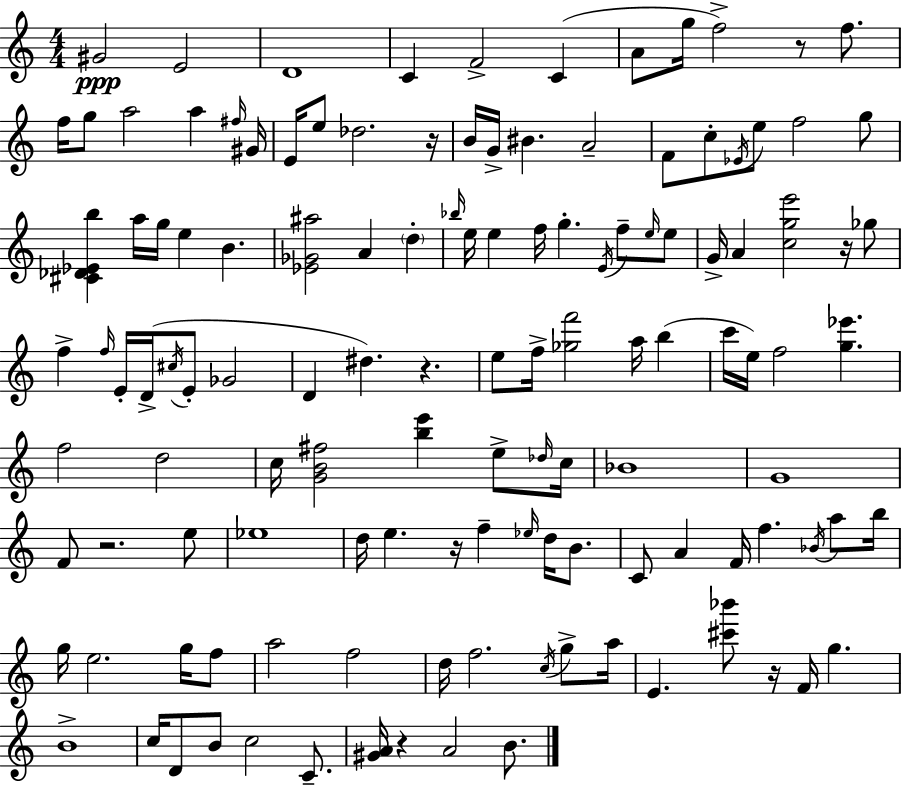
G#4/h E4/h D4/w C4/q F4/h C4/q A4/e G5/s F5/h R/e F5/e. F5/s G5/e A5/h A5/q {F#5/s} G#4/s E4/s E5/e Db5/h. R/s B4/s G4/s B#4/q. A4/h F4/e C5/e {Eb4/s} E5/e F5/h G5/e [C#4,Db4,Eb4,B5]/q A5/s G5/s E5/q B4/q. [Eb4,Gb4,A#5]/h A4/q D5/q {Bb5/s} E5/s E5/q F5/s G5/q. {E4/s} F5/e {E5/s} E5/e G4/s A4/q [C5,G5,E6]/h R/s Gb5/e F5/q {F5/s} E4/s D4/s {C#5/s} E4/e Gb4/h D4/q D#5/q. R/q. E5/e F5/s [Gb5,F6]/h A5/s B5/q C6/s E5/s F5/h [G5,Eb6]/q. F5/h D5/h C5/s [G4,B4,F#5]/h [B5,E6]/q E5/e {Db5/s} C5/s Bb4/w G4/w F4/e R/h. E5/e Eb5/w D5/s E5/q. R/s F5/q {Eb5/s} D5/s B4/e. C4/e A4/q F4/s F5/q. {Bb4/s} A5/e B5/s G5/s E5/h. G5/s F5/e A5/h F5/h D5/s F5/h. {C5/s} G5/e A5/s E4/q. [C#6,Bb6]/e R/s F4/s G5/q. B4/w C5/s D4/e B4/e C5/h C4/e. [G#4,A4]/s R/q A4/h B4/e.